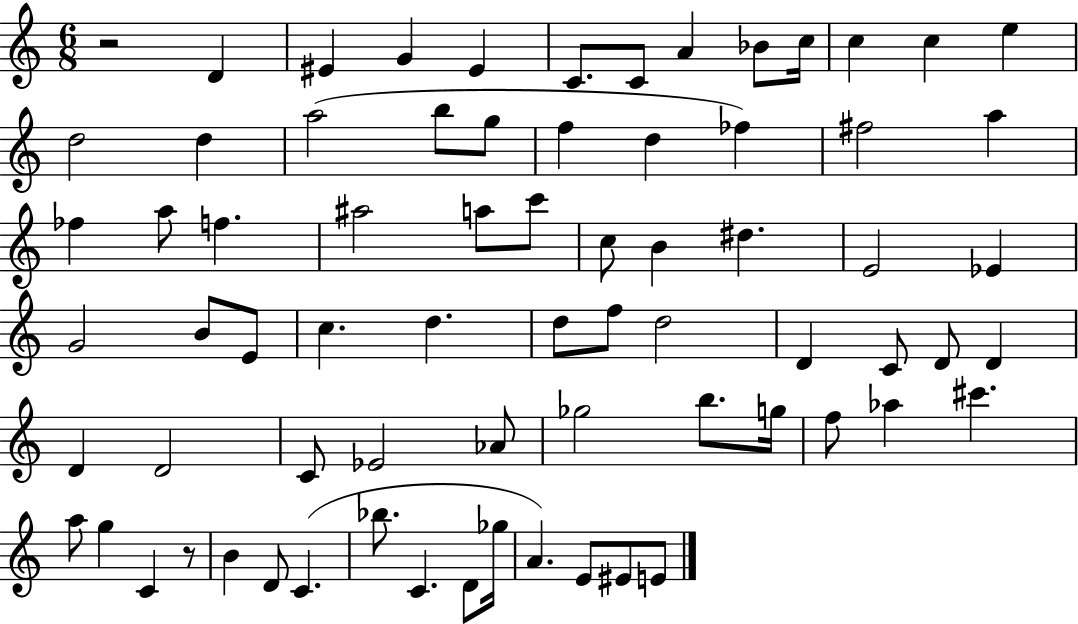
X:1
T:
M:6/8
L:1/8
K:C
z4 D2 | ^E2 G2 ^E2 | C3/2 C A2 _B c/2 | c2 c2 e2 |
d4 d2 | (a4 b g | f2 d2 _f2) | ^f4 a2 |
_f2 a =f3 | ^a4 =a c' | c B2 ^d3 | E4 _E2 |
G4 B E | c3 d3 | d f d4 | D2 C D D2 |
D2 D4 | C _E4 _A | _g4 b3/2 =g/2 | f _a2 ^c'3 |
a g2 C2 z | B2 D (C3 | _b3/2 C3 D _g/2 | A3) E ^E =E |]